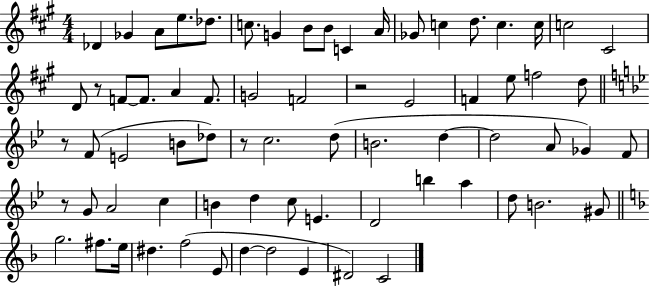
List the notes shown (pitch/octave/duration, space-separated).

Db4/q Gb4/q A4/e E5/e. Db5/e. C5/e. G4/q B4/e B4/e C4/q A4/s Gb4/e C5/q D5/e. C5/q. C5/s C5/h C#4/h D4/e R/e F4/e F4/e. A4/q F4/e. G4/h F4/h R/h E4/h F4/q E5/e F5/h D5/e R/e F4/e E4/h B4/e Db5/e R/e C5/h. D5/e B4/h. D5/q D5/h A4/e Gb4/q F4/e R/e G4/e A4/h C5/q B4/q D5/q C5/e E4/q. D4/h B5/q A5/q D5/e B4/h. G#4/e G5/h. F#5/e. E5/s D#5/q. F5/h E4/e D5/q D5/h E4/q D#4/h C4/h